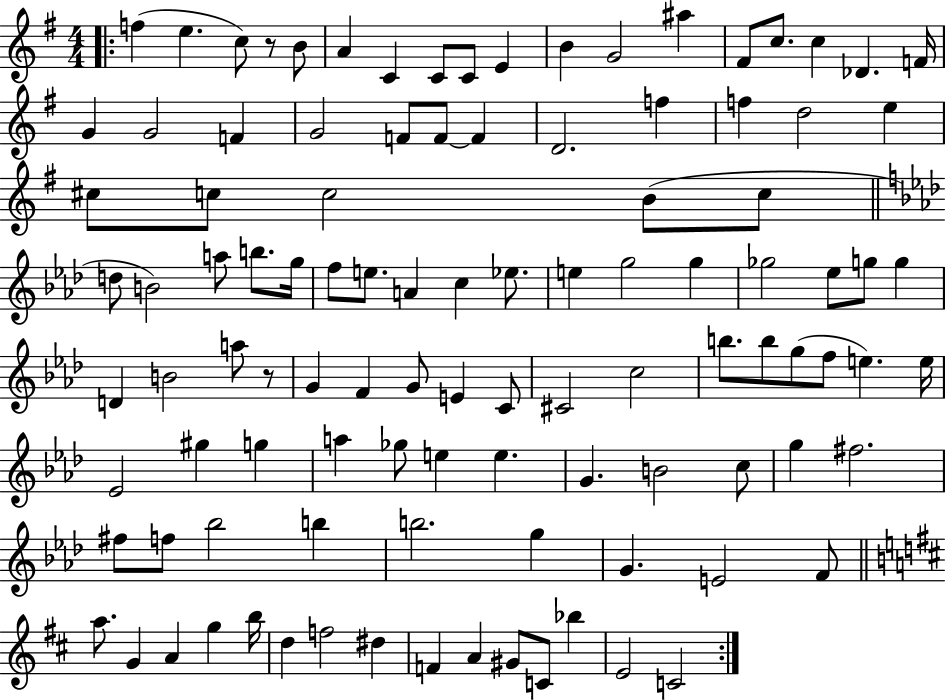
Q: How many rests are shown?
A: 2